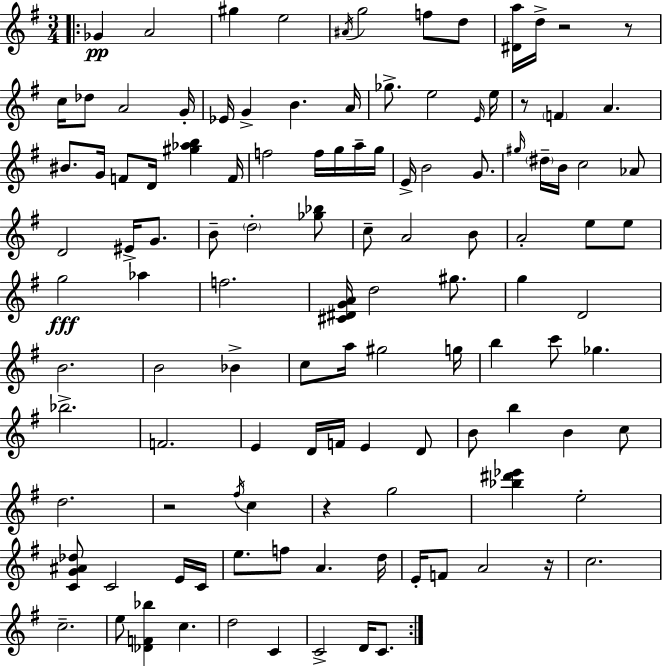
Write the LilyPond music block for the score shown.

{
  \clef treble
  \numericTimeSignature
  \time 3/4
  \key e \minor
  \repeat volta 2 { \bar ".|:" ges'4\pp a'2 | gis''4 e''2 | \acciaccatura { ais'16 } g''2 f''8 d''8 | <dis' a''>16 d''16-> r2 r8 | \break c''16 des''8 a'2 g'16-. | ees'16 g'4-> b'4. a'16 | ges''8.-> e''2 \grace { e'16 } e''16 | r8 \parenthesize f'4 a'4. | \break bis'8. g'16 f'8 d'16 <gis'' aes'' b''>4 f'16 | f''2 f''16 g''16 a''16-- g''16 | e'16-> b'2 g'8. | \grace { gis''16 } \parenthesize dis''16-- b'16 c''2 aes'8 | \break d'2 eis'16-> g'8. | b'8-- \parenthesize d''2-. <ges'' bes''>8 | c''8-- a'2 b'8 | a'2-. e''8 e''8 | \break g''2\fff aes''4 | f''2. | <cis' dis' g' a'>16 d''2 gis''8. | g''4 d'2 | \break b'2. | b'2 bes'4-> | c''8 a''16 gis''2 g''16 | b''4 c'''8 ges''4. | \break bes''2.-> | f'2. | e'4 d'16 f'16 e'4 d'8 | b'8 b''4 b'4 c''8 | \break d''2. | r2 \acciaccatura { fis''16 } c''4 | r4 g''2 | <bes'' dis''' ees'''>4 e''2-. | \break <c' g' ais' des''>8 c'2 e'16 c'16 | e''8. f''8 a'4. d''16 | e'16-. f'8 a'2 r16 | c''2. | \break c''2.-- | e''8 <des' f' bes''>4 c''4. | d''2 c'4 | c'2-> d'16 c'8. | \break }
}